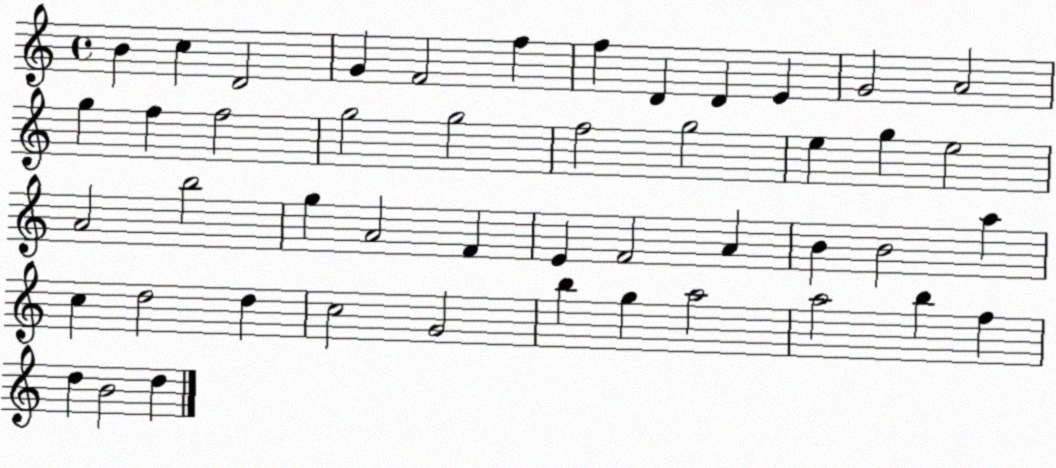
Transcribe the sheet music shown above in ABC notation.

X:1
T:
M:C
L:1/8
K:C
B2 c2 D4 | G2 F4 f2 | f2 D2 D2 E2 | G4 A4 |
g2 f2 f4 | g4 g4 | f4 g4 | e2 g2 e4 |
A4 b4 | g2 A4 F2 | E2 F4 A2 | B2 B4 a2 |
c2 d4 d2 | c4 G4 | b2 g2 a4 | a4 b2 f2 |
d2 B4 d2 |]